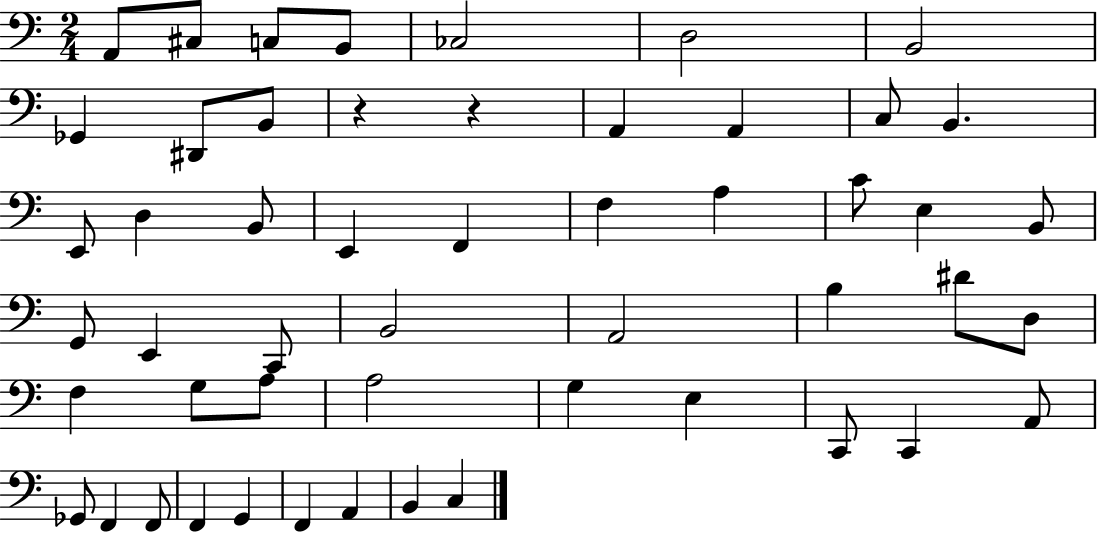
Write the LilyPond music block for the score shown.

{
  \clef bass
  \numericTimeSignature
  \time 2/4
  \key c \major
  a,8 cis8 c8 b,8 | ces2 | d2 | b,2 | \break ges,4 dis,8 b,8 | r4 r4 | a,4 a,4 | c8 b,4. | \break e,8 d4 b,8 | e,4 f,4 | f4 a4 | c'8 e4 b,8 | \break g,8 e,4 c,8 | b,2 | a,2 | b4 dis'8 d8 | \break f4 g8 a8 | a2 | g4 e4 | c,8 c,4 a,8 | \break ges,8 f,4 f,8 | f,4 g,4 | f,4 a,4 | b,4 c4 | \break \bar "|."
}